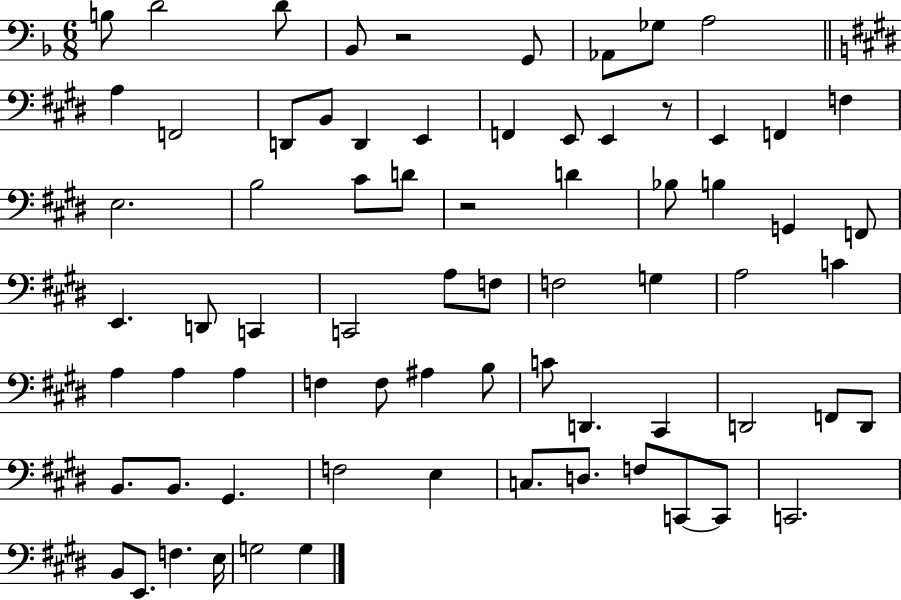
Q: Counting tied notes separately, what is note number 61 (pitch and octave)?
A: C2